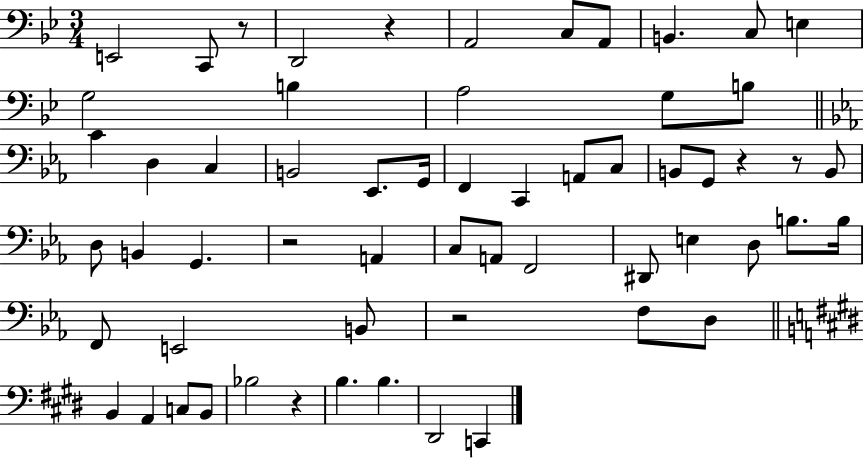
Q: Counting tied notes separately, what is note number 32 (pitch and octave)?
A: C3